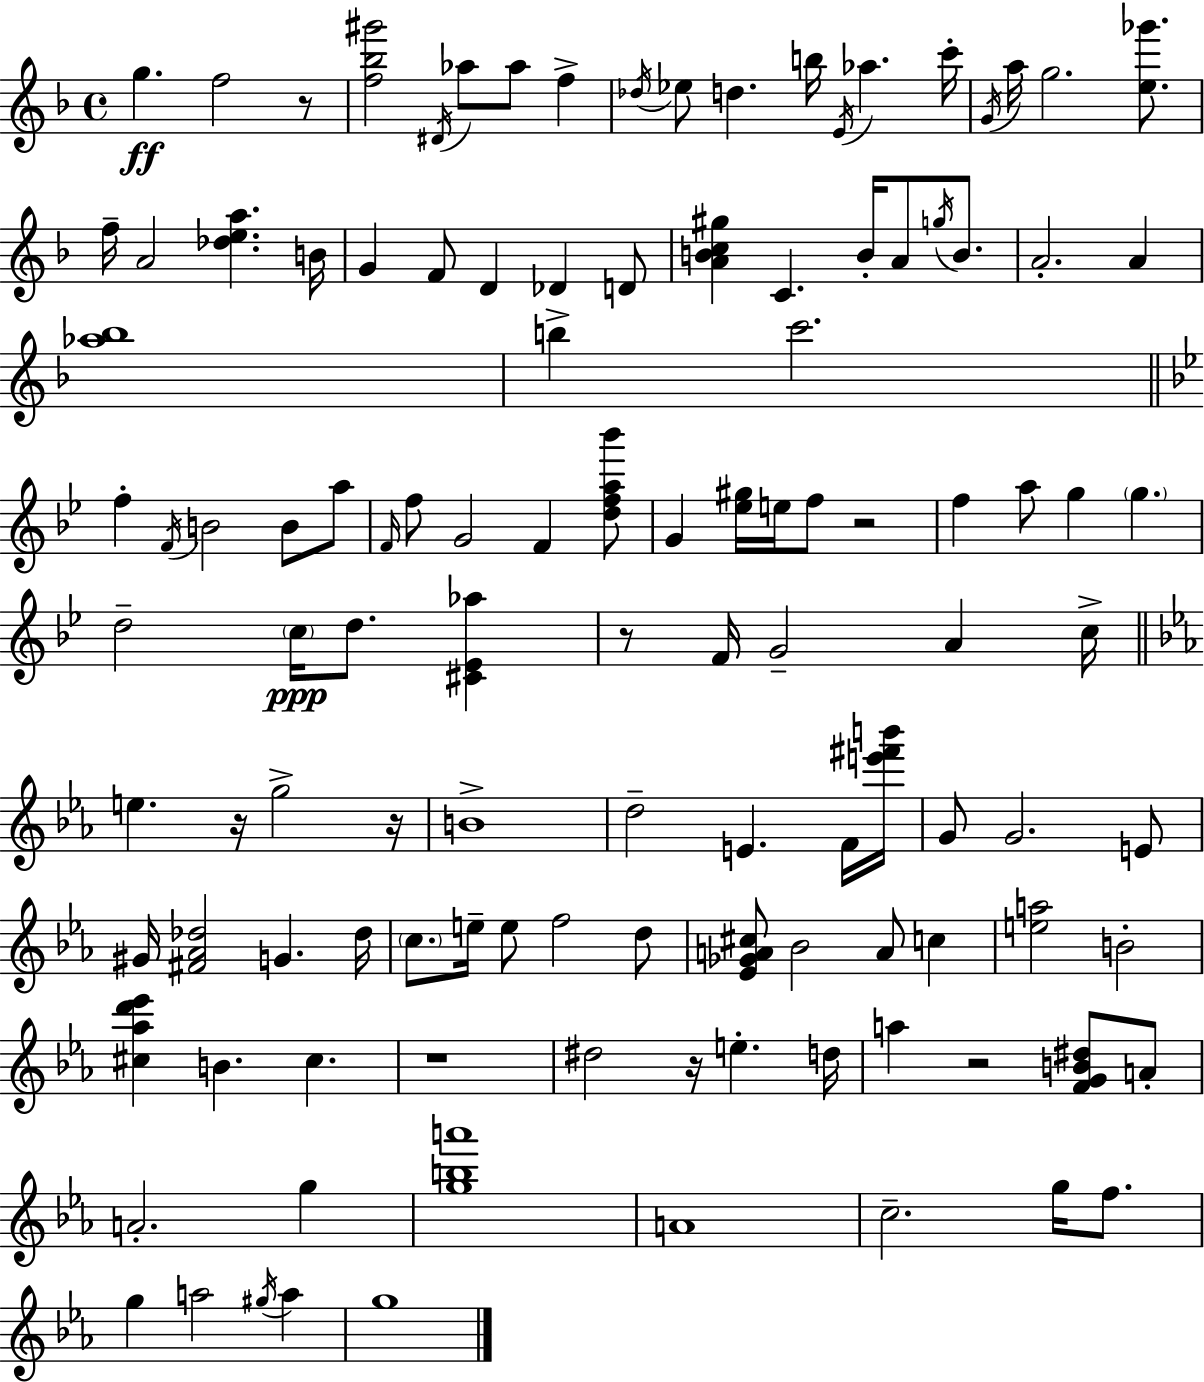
{
  \clef treble
  \time 4/4
  \defaultTimeSignature
  \key d \minor
  g''4.\ff f''2 r8 | <f'' bes'' gis'''>2 \acciaccatura { dis'16 } aes''8 aes''8 f''4-> | \acciaccatura { des''16 } ees''8 d''4. b''16 \acciaccatura { e'16 } aes''4. c'''16-. | \acciaccatura { g'16 } a''16 g''2. <e'' ges'''>8. | \break f''16-- a'2 <des'' e'' a''>4. b'16 | g'4 f'8 d'4 des'4 d'8 | <a' b' c'' gis''>4 c'4. b'16-. a'8 \acciaccatura { g''16 } b'8. | a'2.-. a'4 | \break <aes'' bes''>1 | b''4-> c'''2. | \bar "||" \break \key bes \major f''4-. \acciaccatura { f'16 } b'2 b'8 a''8 | \grace { f'16 } f''8 g'2 f'4 <d'' f'' a'' bes'''>8 | g'4 <ees'' gis''>16 e''16 f''8 r2 | f''4 a''8 g''4 \parenthesize g''4. | \break d''2-- \parenthesize c''16\ppp d''8. <cis' ees' aes''>4 | r8 f'16 g'2-- a'4 c''16-> | \bar "||" \break \key ees \major e''4. r16 g''2-> r16 | b'1-> | d''2-- e'4. f'16 <e''' fis''' b'''>16 | g'8 g'2. e'8 | \break gis'16 <fis' aes' des''>2 g'4. des''16 | \parenthesize c''8. e''16-- e''8 f''2 d''8 | <ees' ges' a' cis''>8 bes'2 a'8 c''4 | <e'' a''>2 b'2-. | \break <cis'' aes'' d''' ees'''>4 b'4. cis''4. | r1 | dis''2 r16 e''4.-. d''16 | a''4 r2 <f' g' b' dis''>8 a'8-. | \break a'2.-. g''4 | <g'' b'' a'''>1 | a'1 | c''2.-- g''16 f''8. | \break g''4 a''2 \acciaccatura { gis''16 } a''4 | g''1 | \bar "|."
}